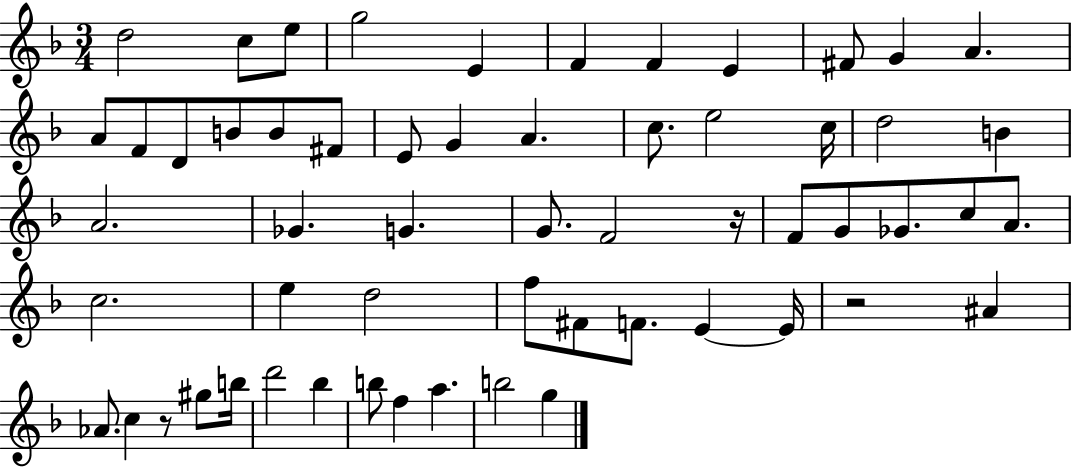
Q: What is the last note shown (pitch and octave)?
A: G5